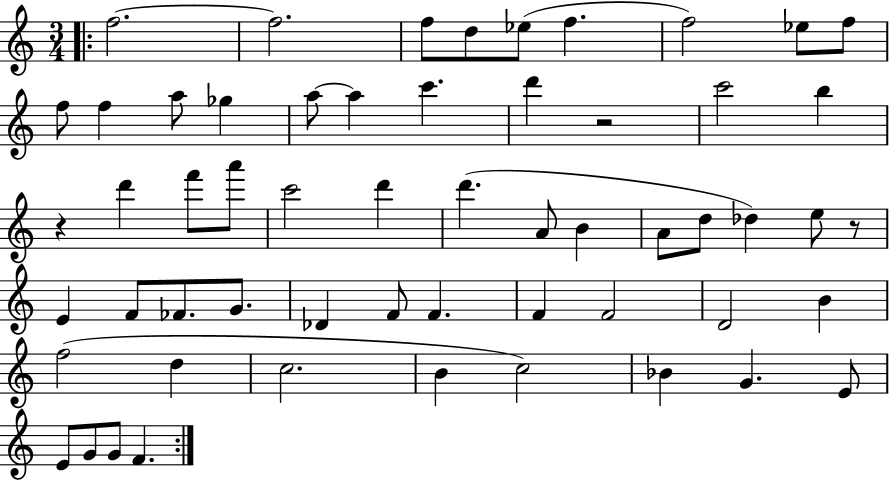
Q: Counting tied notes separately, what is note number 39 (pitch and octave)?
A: F4